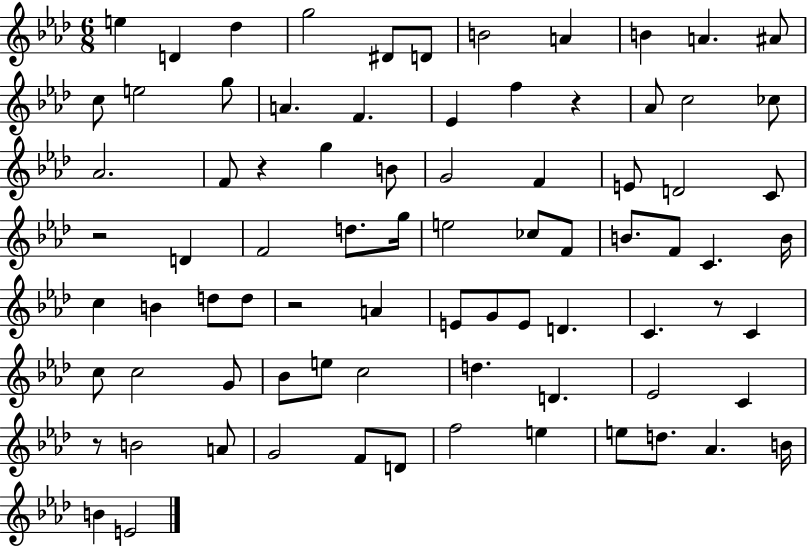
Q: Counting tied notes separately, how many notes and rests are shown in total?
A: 81